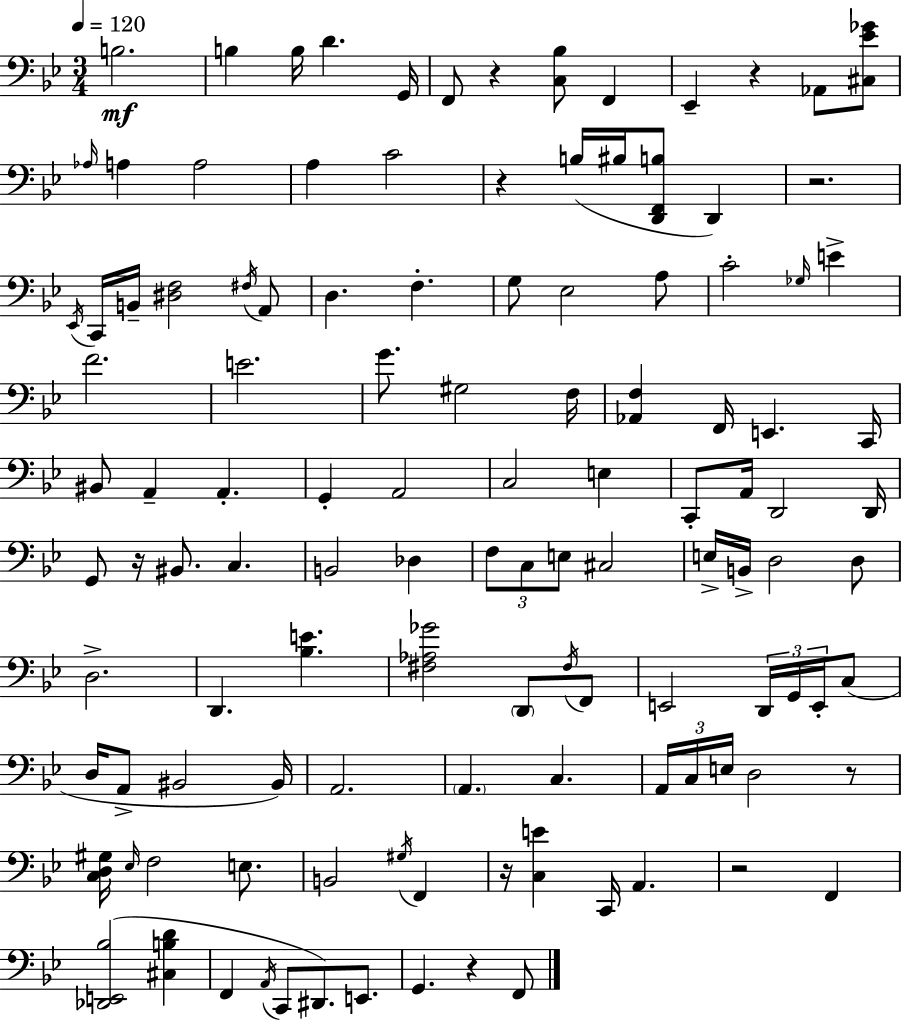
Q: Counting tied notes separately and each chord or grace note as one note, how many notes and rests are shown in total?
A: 119